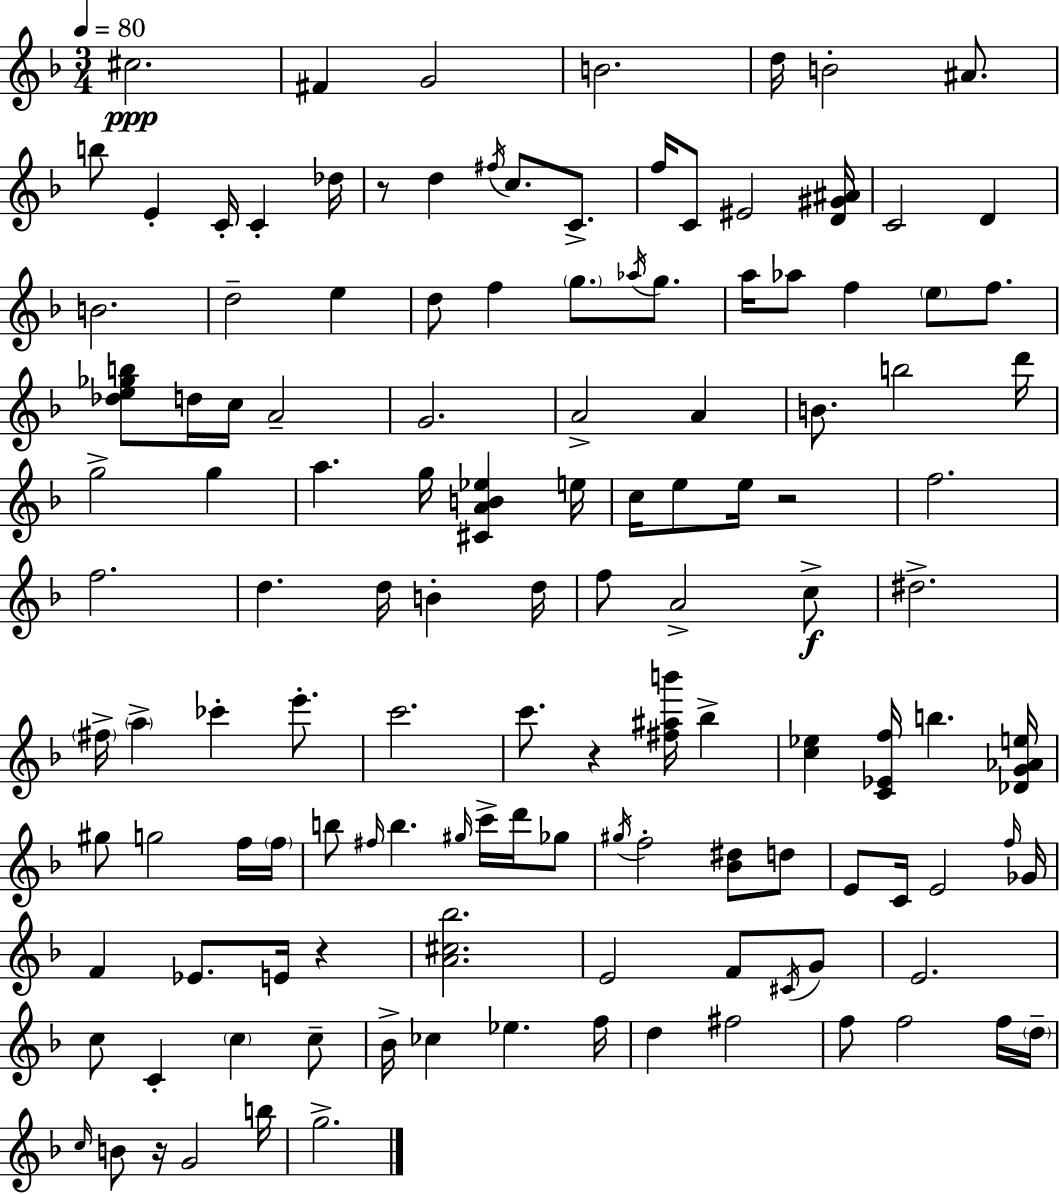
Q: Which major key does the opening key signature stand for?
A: F major